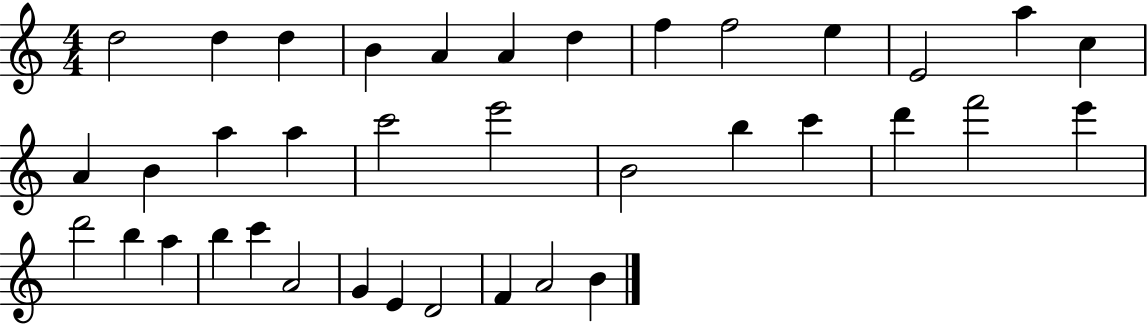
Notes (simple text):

D5/h D5/q D5/q B4/q A4/q A4/q D5/q F5/q F5/h E5/q E4/h A5/q C5/q A4/q B4/q A5/q A5/q C6/h E6/h B4/h B5/q C6/q D6/q F6/h E6/q D6/h B5/q A5/q B5/q C6/q A4/h G4/q E4/q D4/h F4/q A4/h B4/q